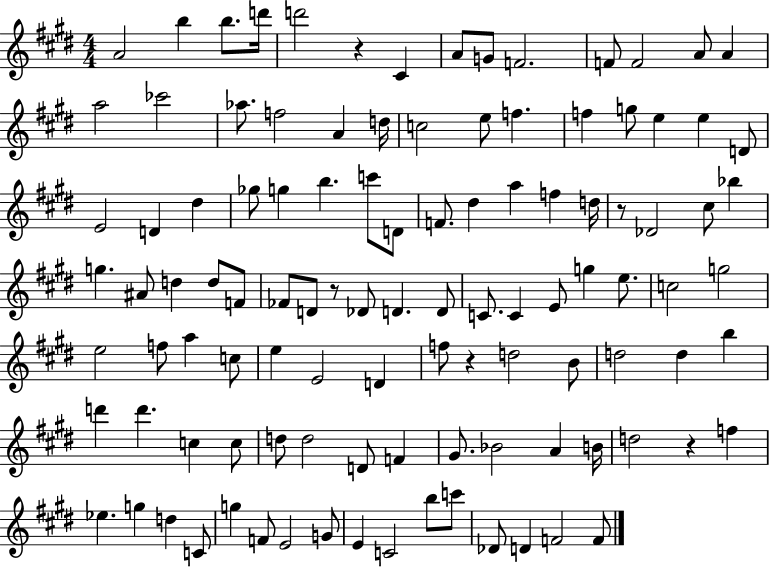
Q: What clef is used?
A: treble